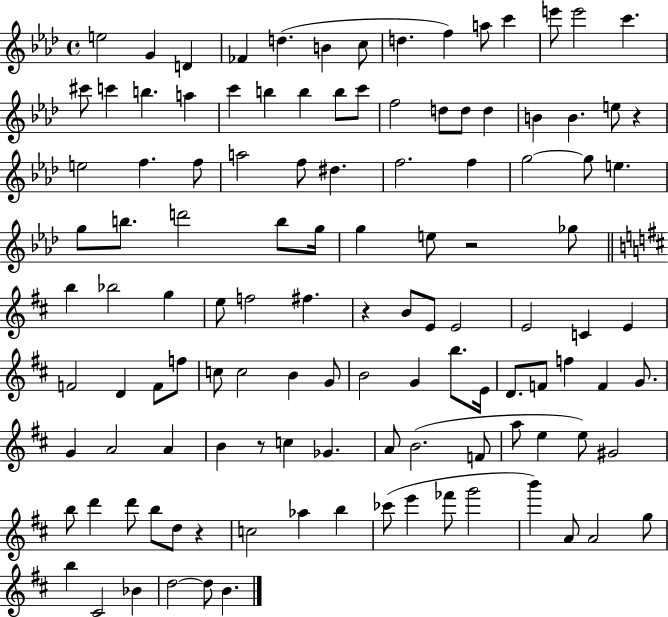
E5/h G4/q D4/q Fb4/q D5/q. B4/q C5/e D5/q. F5/q A5/e C6/q E6/e E6/h C6/q. C#6/e C6/q B5/q. A5/q C6/q B5/q B5/q B5/e C6/e F5/h D5/e D5/e D5/q B4/q B4/q. E5/e R/q E5/h F5/q. F5/e A5/h F5/e D#5/q. F5/h. F5/q G5/h G5/e E5/q. G5/e B5/e. D6/h B5/e G5/s G5/q E5/e R/h Gb5/e B5/q Bb5/h G5/q E5/e F5/h F#5/q. R/q B4/e E4/e E4/h E4/h C4/q E4/q F4/h D4/q F4/e F5/e C5/e C5/h B4/q G4/e B4/h G4/q B5/e. E4/s D4/e. F4/e F5/q F4/q G4/e. G4/q A4/h A4/q B4/q R/e C5/q Gb4/q. A4/e B4/h. F4/e A5/e E5/q E5/e G#4/h B5/e D6/q D6/e B5/e D5/e R/q C5/h Ab5/q B5/q Cb6/e E6/q Fb6/e G6/h B6/q A4/e A4/h G5/e B5/q C#4/h Bb4/q D5/h D5/e B4/q.